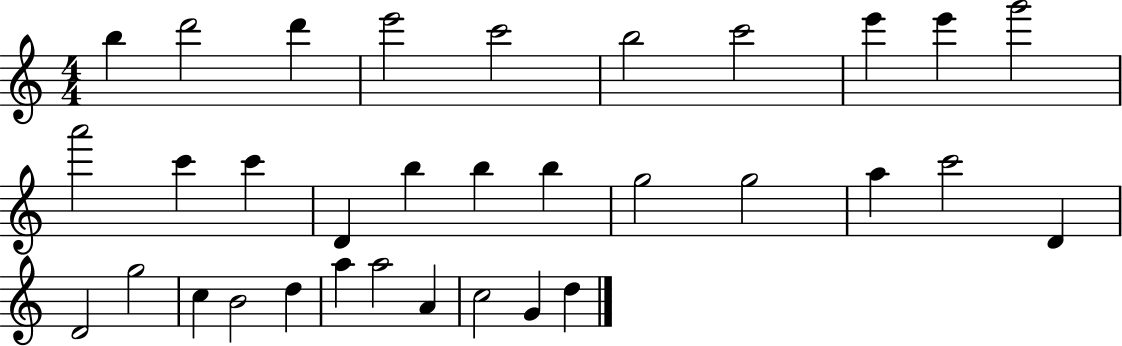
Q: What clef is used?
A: treble